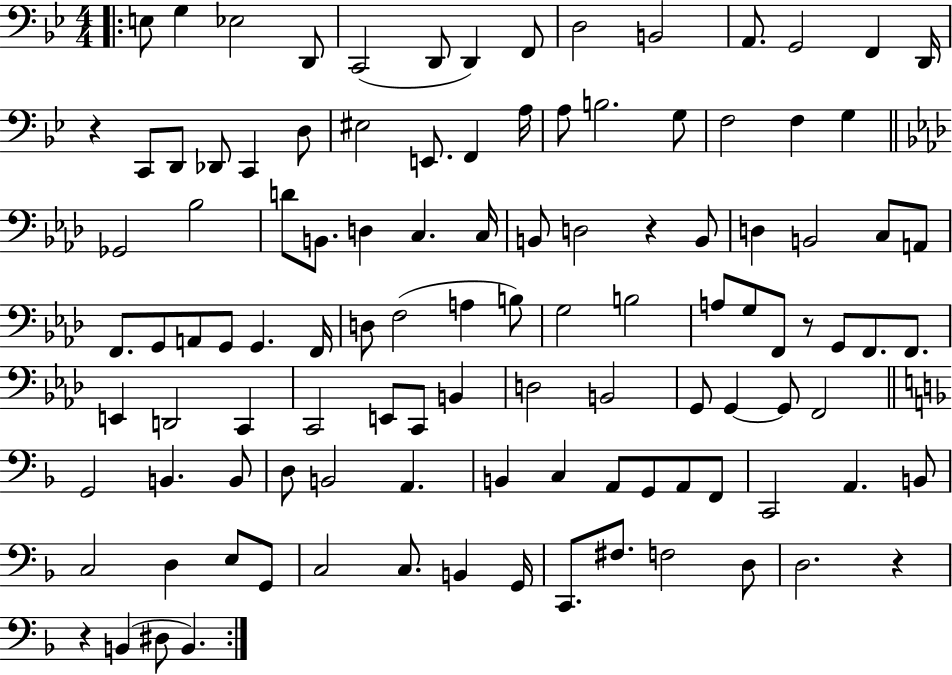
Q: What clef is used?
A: bass